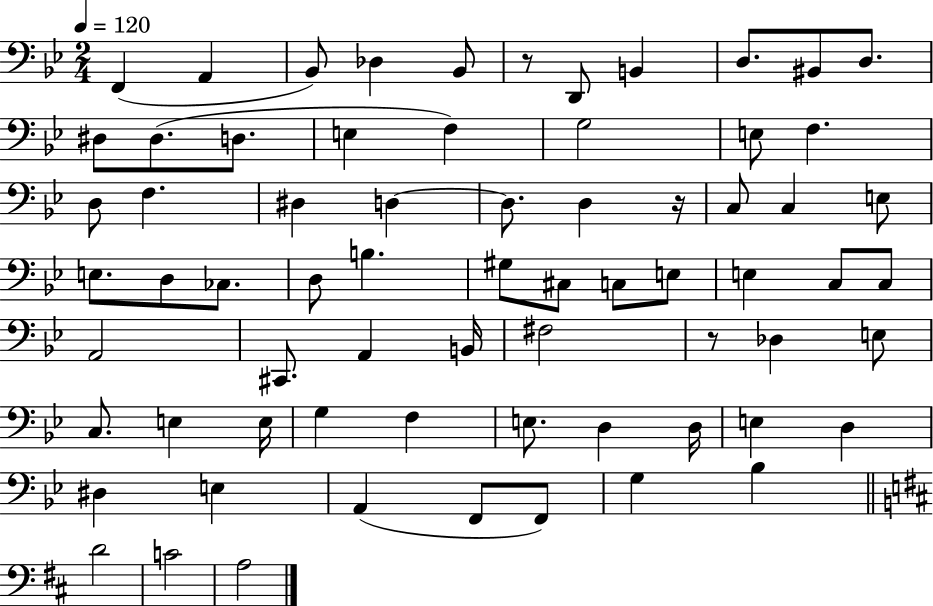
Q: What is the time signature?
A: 2/4